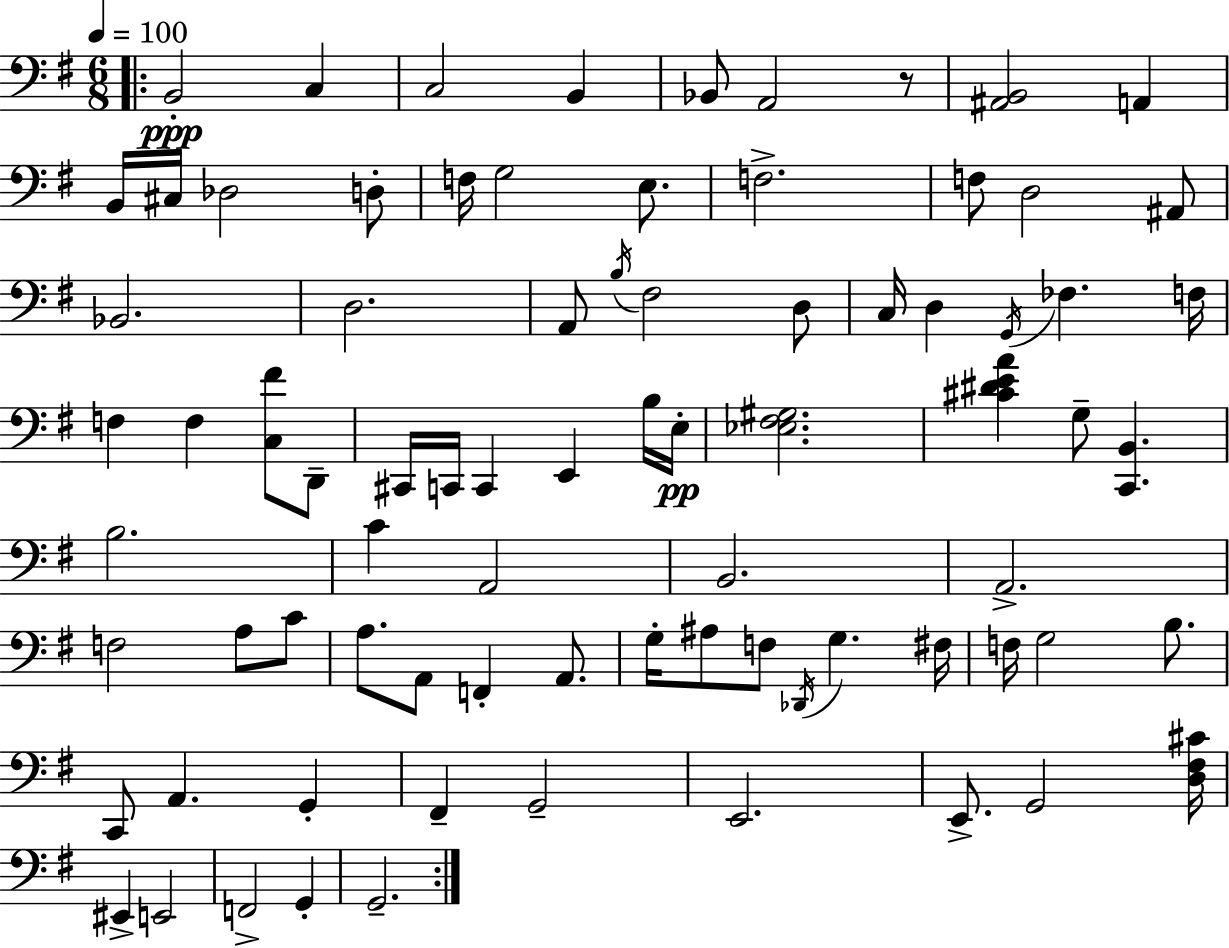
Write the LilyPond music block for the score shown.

{
  \clef bass
  \numericTimeSignature
  \time 6/8
  \key e \minor
  \tempo 4 = 100
  \repeat volta 2 { \bar ".|:" b,2-.\ppp c4 | c2 b,4 | bes,8 a,2 r8 | <ais, b,>2 a,4 | \break b,16 cis16 des2 d8-. | f16 g2 e8. | f2.-> | f8 d2 ais,8 | \break bes,2. | d2. | a,8 \acciaccatura { b16 } fis2 d8 | c16 d4 \acciaccatura { g,16 } fes4. f16 | \break f4 f4 <c fis'>8 d,8-- | cis,16 c,16 c,4 e,4 b16 e16-.\pp | <ees fis gis>2. | <cis' dis' e' a'>4 g8-- <c, b,>4. | \break b2. | c'4 a,2 | b,2. | a,2.-> | \break f2 a8 c'8 | a8. a,8 f,4-. a,8. | g16-. ais8 f8 \acciaccatura { des,16 } g4. fis16 | f16 g2 b8. | \break c,8 a,4. g,4-. | fis,4-- g,2-- | e,2. | e,8.-> g,2 <d fis cis'>16 | \break eis,4-> e,2 | f,2-> g,4-. | g,2.-- | }
}